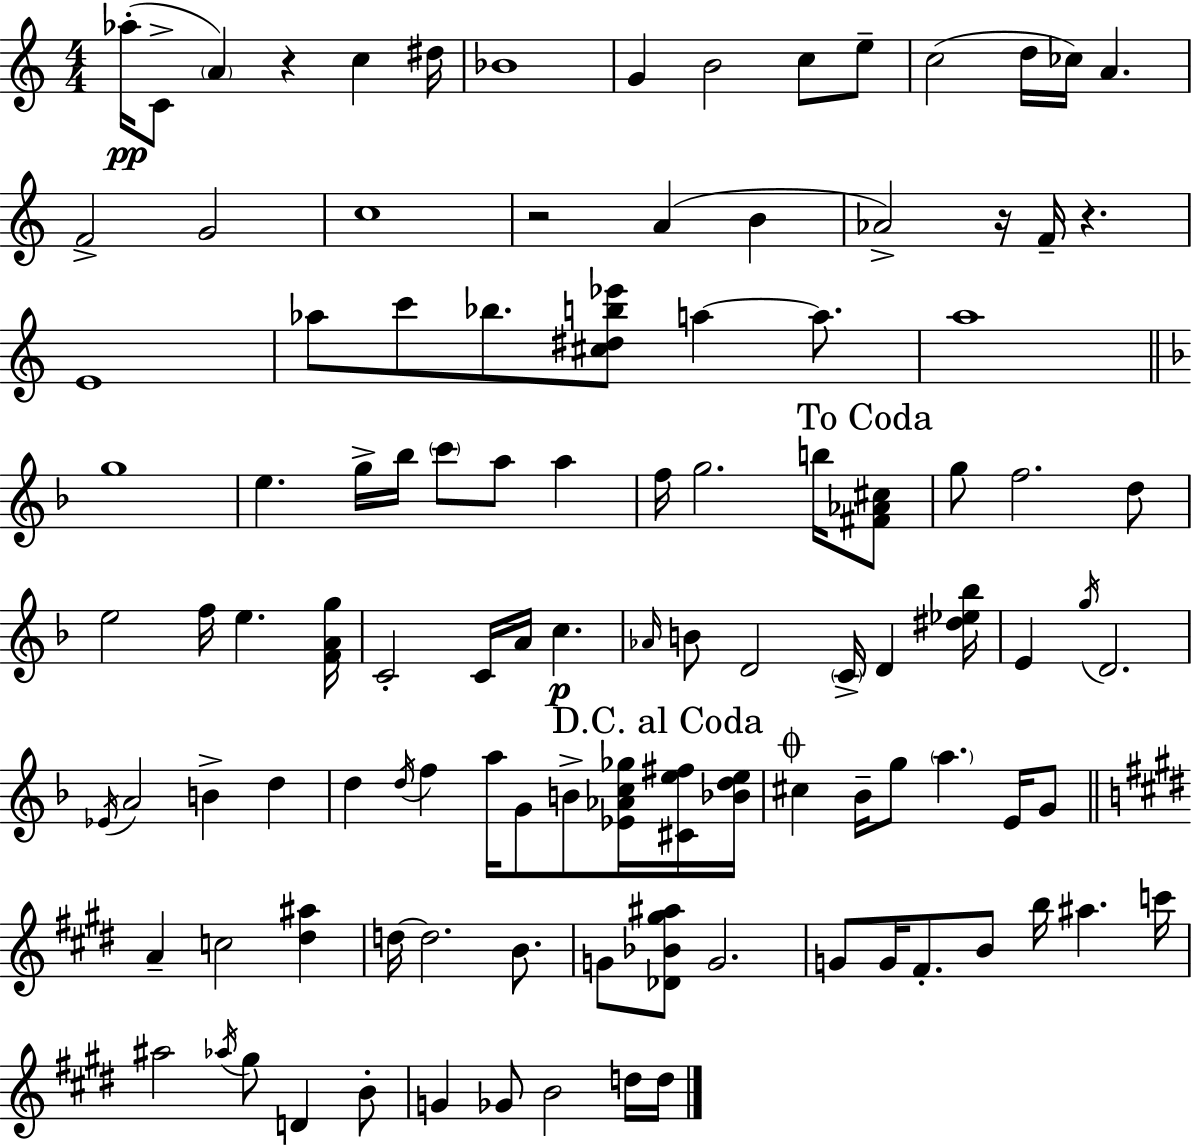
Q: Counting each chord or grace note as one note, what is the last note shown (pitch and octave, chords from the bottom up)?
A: D5